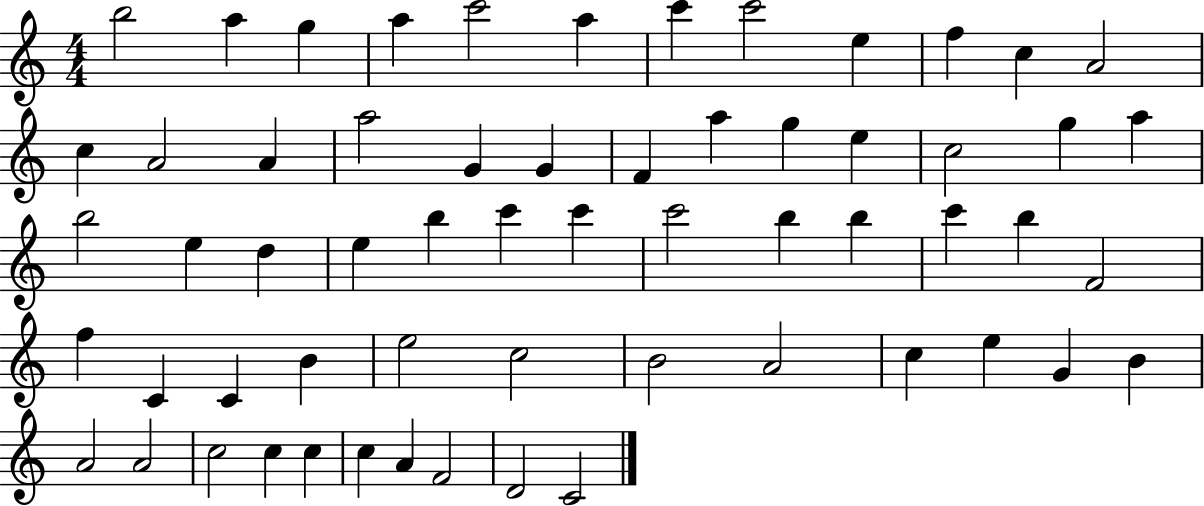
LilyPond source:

{
  \clef treble
  \numericTimeSignature
  \time 4/4
  \key c \major
  b''2 a''4 g''4 | a''4 c'''2 a''4 | c'''4 c'''2 e''4 | f''4 c''4 a'2 | \break c''4 a'2 a'4 | a''2 g'4 g'4 | f'4 a''4 g''4 e''4 | c''2 g''4 a''4 | \break b''2 e''4 d''4 | e''4 b''4 c'''4 c'''4 | c'''2 b''4 b''4 | c'''4 b''4 f'2 | \break f''4 c'4 c'4 b'4 | e''2 c''2 | b'2 a'2 | c''4 e''4 g'4 b'4 | \break a'2 a'2 | c''2 c''4 c''4 | c''4 a'4 f'2 | d'2 c'2 | \break \bar "|."
}